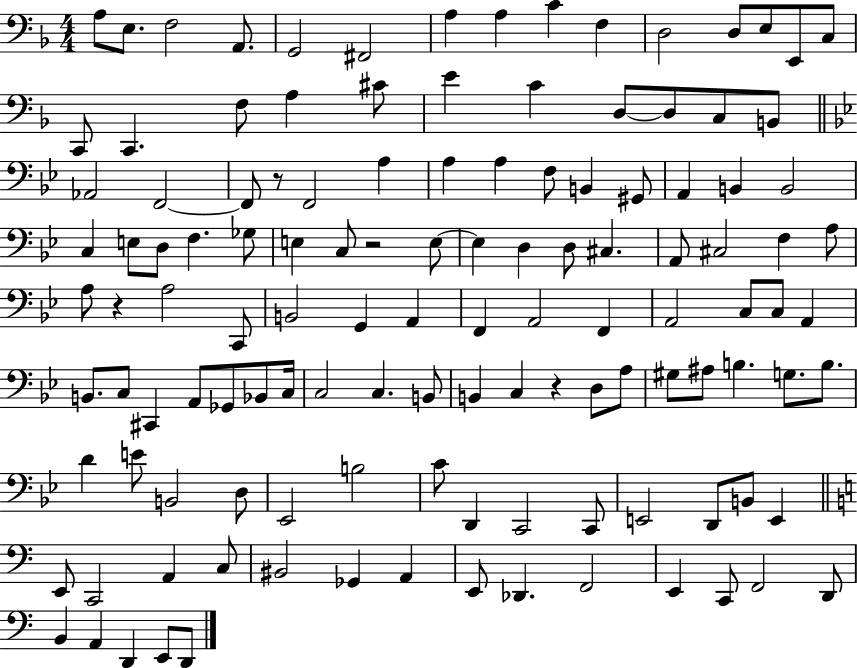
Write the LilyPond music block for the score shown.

{
  \clef bass
  \numericTimeSignature
  \time 4/4
  \key f \major
  a8 e8. f2 a,8. | g,2 fis,2 | a4 a4 c'4 f4 | d2 d8 e8 e,8 c8 | \break c,8 c,4. f8 a4 cis'8 | e'4 c'4 d8~ d8 c8 b,8 | \bar "||" \break \key g \minor aes,2 f,2~ | f,8 r8 f,2 a4 | a4 a4 f8 b,4 gis,8 | a,4 b,4 b,2 | \break c4 e8 d8 f4. ges8 | e4 c8 r2 e8~ | e4 d4 d8 cis4. | a,8 cis2 f4 a8 | \break a8 r4 a2 c,8 | b,2 g,4 a,4 | f,4 a,2 f,4 | a,2 c8 c8 a,4 | \break b,8. c8 cis,4 a,8 ges,8 bes,8 c16 | c2 c4. b,8 | b,4 c4 r4 d8 a8 | gis8 ais8 b4. g8. b8. | \break d'4 e'8 b,2 d8 | ees,2 b2 | c'8 d,4 c,2 c,8 | e,2 d,8 b,8 e,4 | \break \bar "||" \break \key a \minor e,8 c,2 a,4 c8 | bis,2 ges,4 a,4 | e,8 des,4. f,2 | e,4 c,8 f,2 d,8 | \break b,4 a,4 d,4 e,8 d,8 | \bar "|."
}